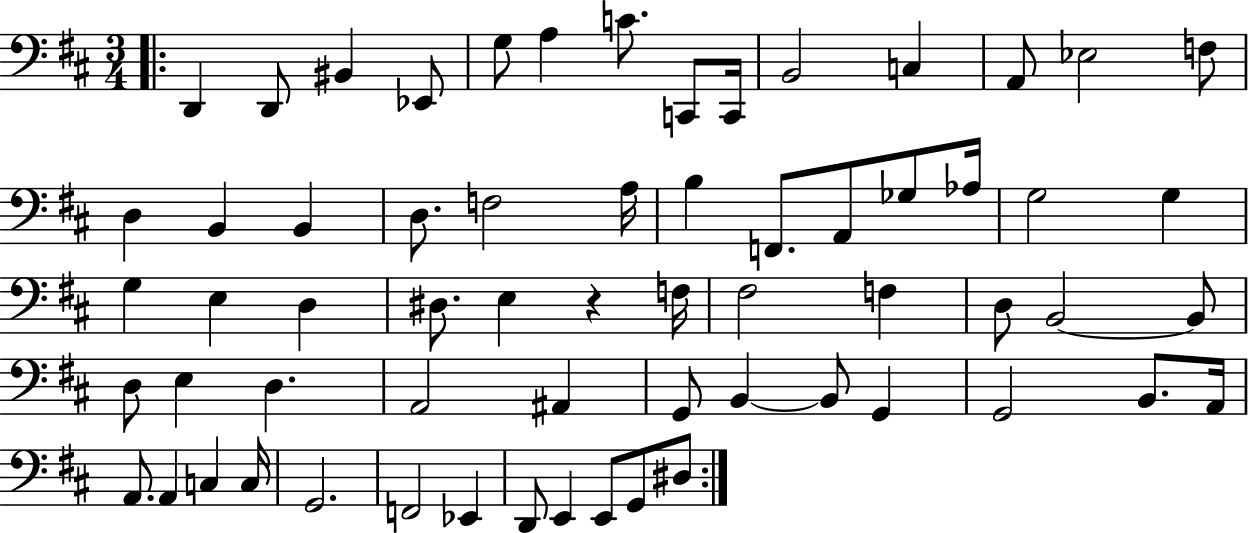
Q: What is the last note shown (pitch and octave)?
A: D#3